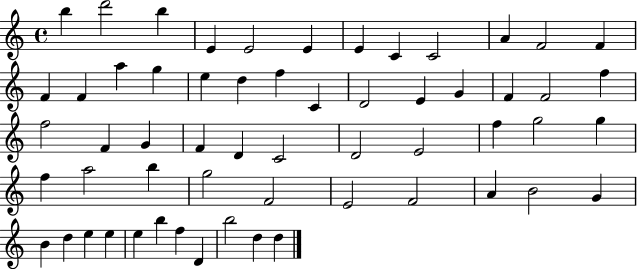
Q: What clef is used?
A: treble